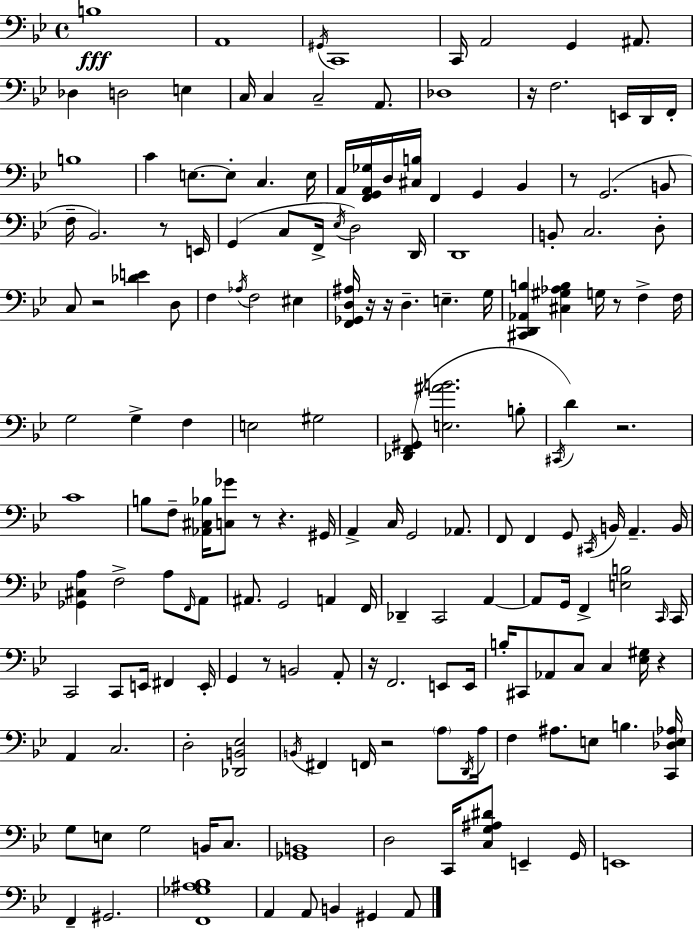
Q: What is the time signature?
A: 4/4